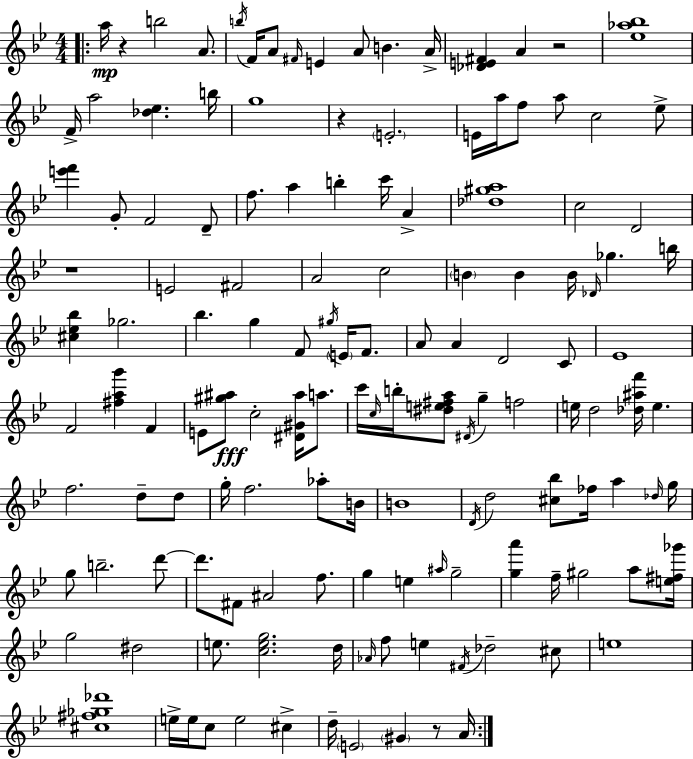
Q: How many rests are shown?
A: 5